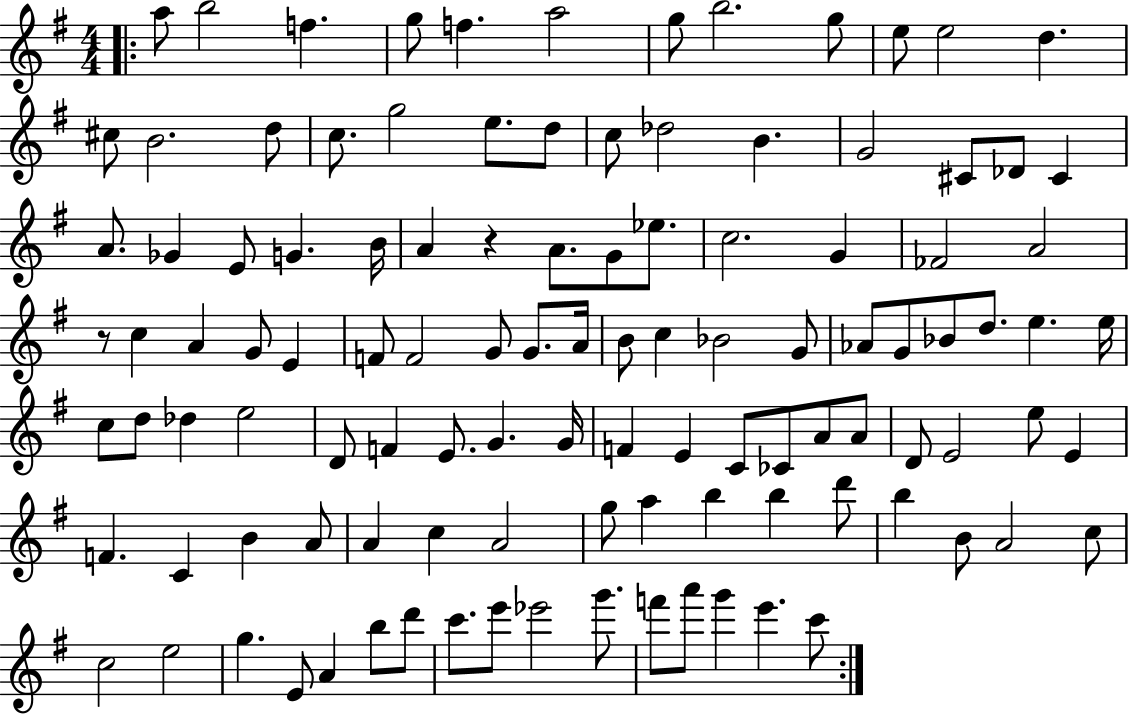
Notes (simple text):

A5/e B5/h F5/q. G5/e F5/q. A5/h G5/e B5/h. G5/e E5/e E5/h D5/q. C#5/e B4/h. D5/e C5/e. G5/h E5/e. D5/e C5/e Db5/h B4/q. G4/h C#4/e Db4/e C#4/q A4/e. Gb4/q E4/e G4/q. B4/s A4/q R/q A4/e. G4/e Eb5/e. C5/h. G4/q Fb4/h A4/h R/e C5/q A4/q G4/e E4/q F4/e F4/h G4/e G4/e. A4/s B4/e C5/q Bb4/h G4/e Ab4/e G4/e Bb4/e D5/e. E5/q. E5/s C5/e D5/e Db5/q E5/h D4/e F4/q E4/e. G4/q. G4/s F4/q E4/q C4/e Cb4/e A4/e A4/e D4/e E4/h E5/e E4/q F4/q. C4/q B4/q A4/e A4/q C5/q A4/h G5/e A5/q B5/q B5/q D6/e B5/q B4/e A4/h C5/e C5/h E5/h G5/q. E4/e A4/q B5/e D6/e C6/e. E6/e Eb6/h G6/e. F6/e A6/e G6/q E6/q. C6/e